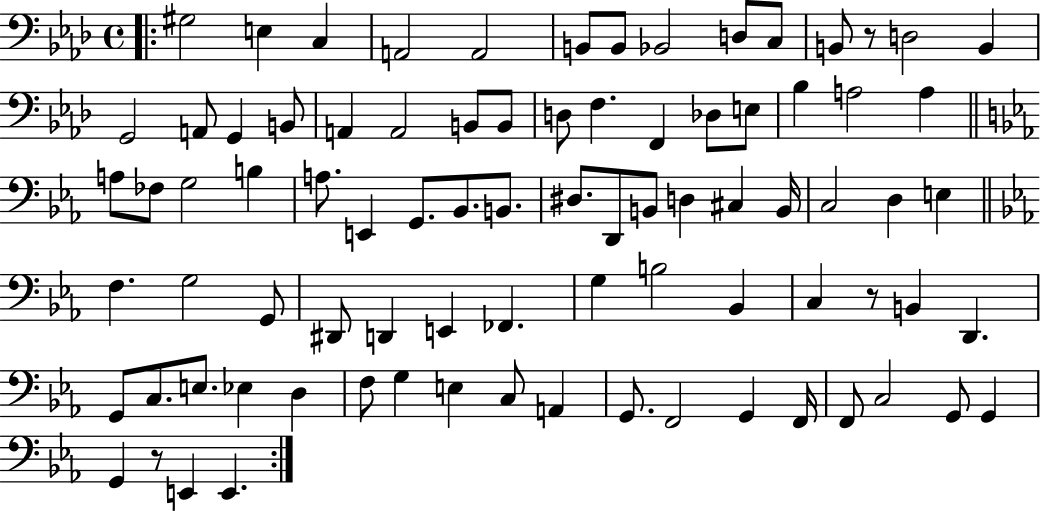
G#3/h E3/q C3/q A2/h A2/h B2/e B2/e Bb2/h D3/e C3/e B2/e R/e D3/h B2/q G2/h A2/e G2/q B2/e A2/q A2/h B2/e B2/e D3/e F3/q. F2/q Db3/e E3/e Bb3/q A3/h A3/q A3/e Fb3/e G3/h B3/q A3/e. E2/q G2/e. Bb2/e. B2/e. D#3/e. D2/e B2/e D3/q C#3/q B2/s C3/h D3/q E3/q F3/q. G3/h G2/e D#2/e D2/q E2/q Fb2/q. G3/q B3/h Bb2/q C3/q R/e B2/q D2/q. G2/e C3/e. E3/e. Eb3/q D3/q F3/e G3/q E3/q C3/e A2/q G2/e. F2/h G2/q F2/s F2/e C3/h G2/e G2/q G2/q R/e E2/q E2/q.